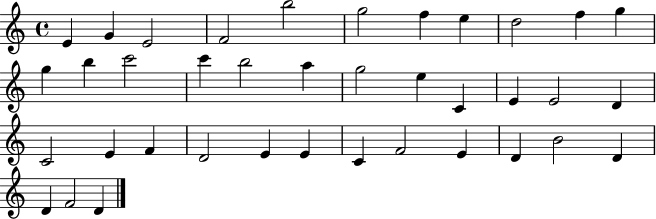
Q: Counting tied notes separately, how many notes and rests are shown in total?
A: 38